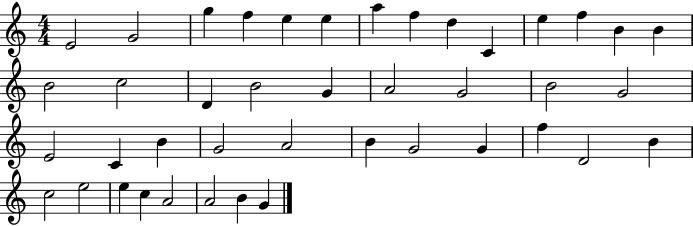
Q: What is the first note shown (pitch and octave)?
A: E4